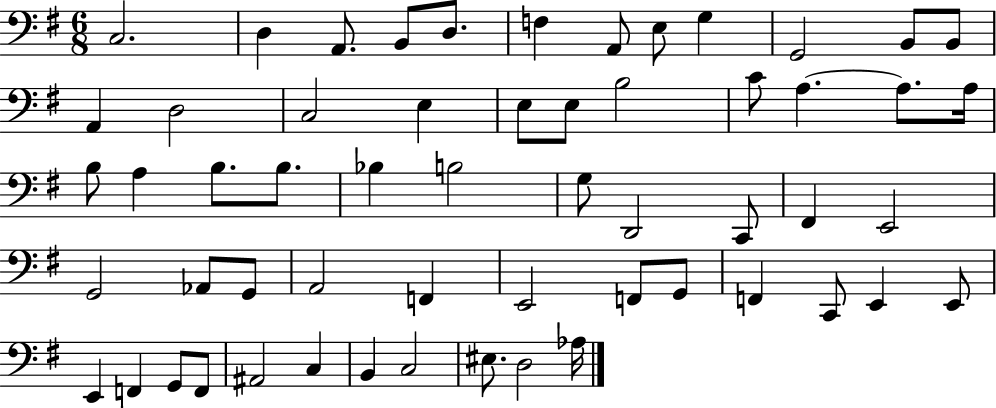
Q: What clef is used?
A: bass